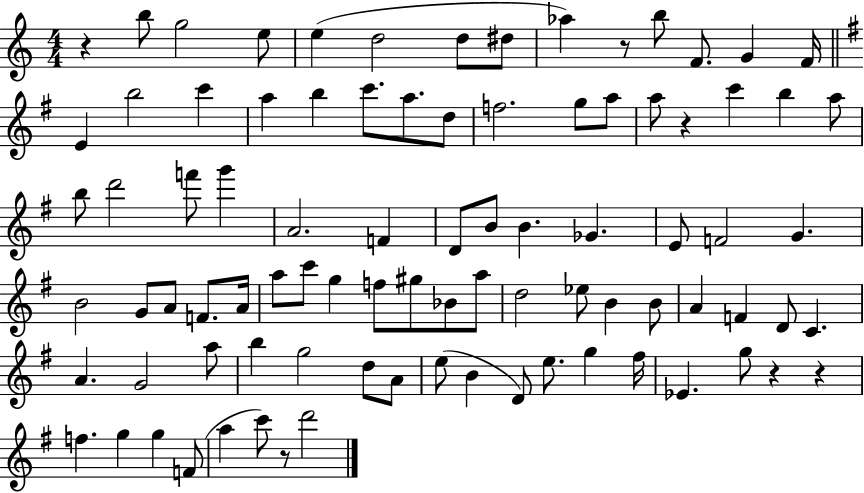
{
  \clef treble
  \numericTimeSignature
  \time 4/4
  \key c \major
  r4 b''8 g''2 e''8 | e''4( d''2 d''8 dis''8 | aes''4) r8 b''8 f'8. g'4 f'16 | \bar "||" \break \key g \major e'4 b''2 c'''4 | a''4 b''4 c'''8. a''8. d''8 | f''2. g''8 a''8 | a''8 r4 c'''4 b''4 a''8 | \break b''8 d'''2 f'''8 g'''4 | a'2. f'4 | d'8 b'8 b'4. ges'4. | e'8 f'2 g'4. | \break b'2 g'8 a'8 f'8. a'16 | a''8 c'''8 g''4 f''8 gis''8 bes'8 a''8 | d''2 ees''8 b'4 b'8 | a'4 f'4 d'8 c'4. | \break a'4. g'2 a''8 | b''4 g''2 d''8 a'8 | e''8( b'4 d'8) e''8. g''4 fis''16 | ees'4. g''8 r4 r4 | \break f''4. g''4 g''4 f'8( | a''4 c'''8) r8 d'''2 | \bar "|."
}